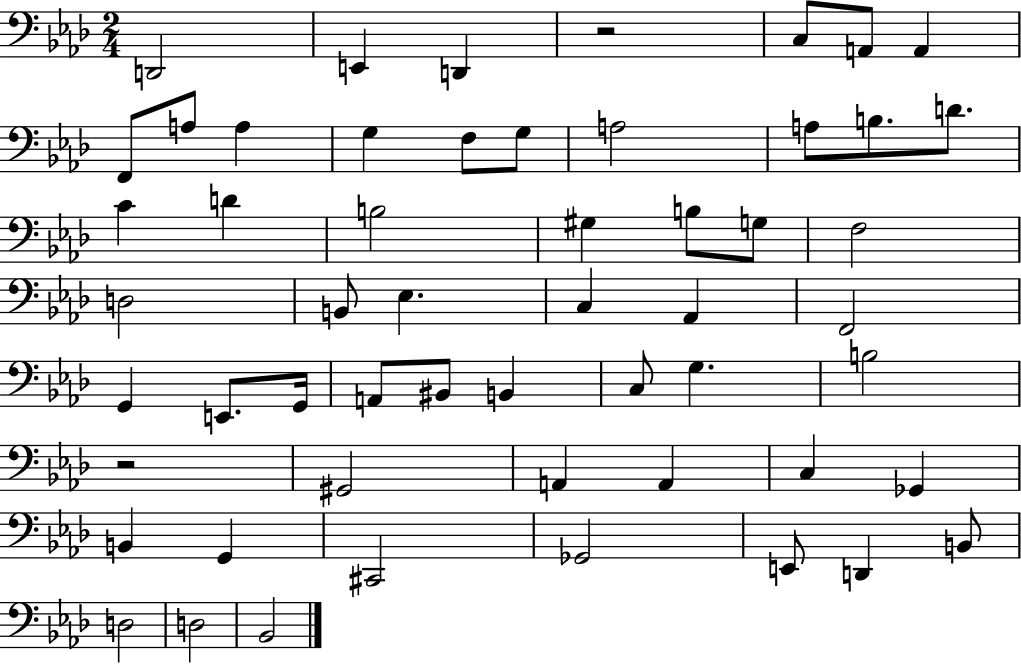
{
  \clef bass
  \numericTimeSignature
  \time 2/4
  \key aes \major
  d,2 | e,4 d,4 | r2 | c8 a,8 a,4 | \break f,8 a8 a4 | g4 f8 g8 | a2 | a8 b8. d'8. | \break c'4 d'4 | b2 | gis4 b8 g8 | f2 | \break d2 | b,8 ees4. | c4 aes,4 | f,2 | \break g,4 e,8. g,16 | a,8 bis,8 b,4 | c8 g4. | b2 | \break r2 | gis,2 | a,4 a,4 | c4 ges,4 | \break b,4 g,4 | cis,2 | ges,2 | e,8 d,4 b,8 | \break d2 | d2 | bes,2 | \bar "|."
}